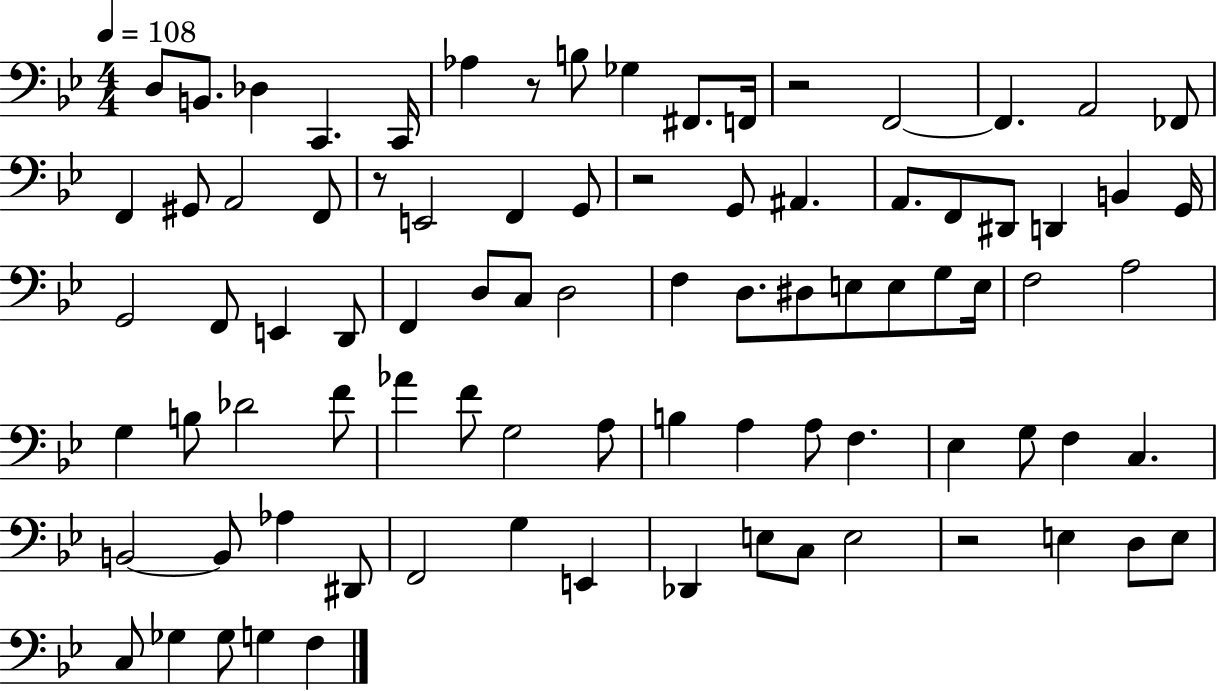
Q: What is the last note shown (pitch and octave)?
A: F3